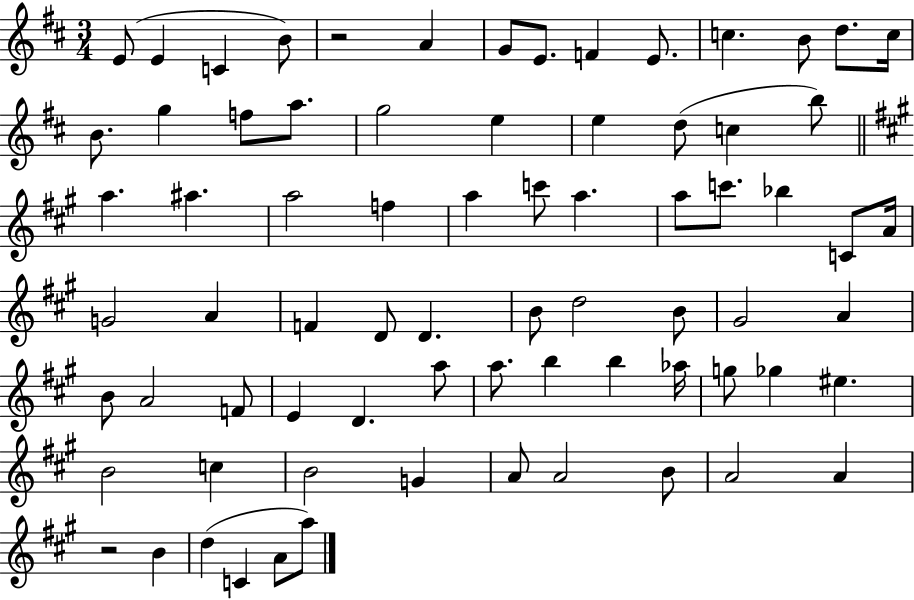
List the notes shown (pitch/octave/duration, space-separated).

E4/e E4/q C4/q B4/e R/h A4/q G4/e E4/e. F4/q E4/e. C5/q. B4/e D5/e. C5/s B4/e. G5/q F5/e A5/e. G5/h E5/q E5/q D5/e C5/q B5/e A5/q. A#5/q. A5/h F5/q A5/q C6/e A5/q. A5/e C6/e. Bb5/q C4/e A4/s G4/h A4/q F4/q D4/e D4/q. B4/e D5/h B4/e G#4/h A4/q B4/e A4/h F4/e E4/q D4/q. A5/e A5/e. B5/q B5/q Ab5/s G5/e Gb5/q E#5/q. B4/h C5/q B4/h G4/q A4/e A4/h B4/e A4/h A4/q R/h B4/q D5/q C4/q A4/e A5/e